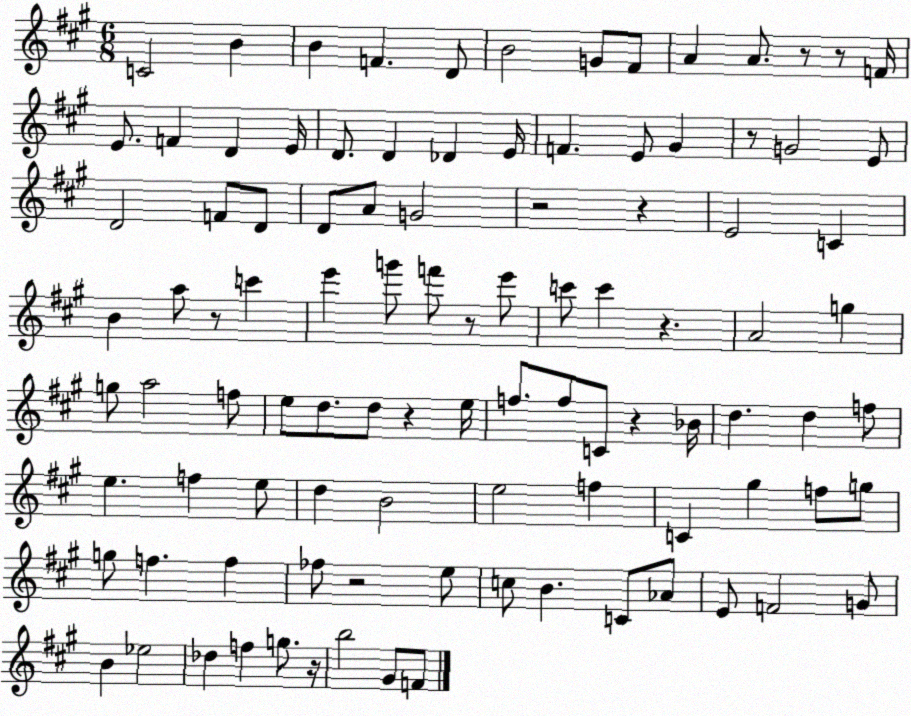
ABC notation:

X:1
T:
M:6/8
L:1/8
K:A
=C4 B2 | B2 =F3 D | B4 =G F | A2 A3/2 z z =F/2 |
E3/2 =F2 D2 E/2 | D3/2 D2 _D2 E/2 | =F3 E G2 | z =G4 E |
D4 =F D | D A =G4 | z4 z2 | E4 =C2 |
B2 a z =c'2 | e'2 =g' =f' z e' | =c' =c'2 z3 | A4 =g2 |
=g a4 =f | e d3/2 d z2 e/2 | =f3/2 =f =C z2 _B/2 | d3 d2 =f |
e3 =f2 e | d2 B4 | e4 =f2 | =C2 g2 =f =g |
=g =f3 =f2 | _f z4 e | =c B3 =C _A | E =F4 =G |
B2 _e4 | _d2 =f2 =g3/2 z/2 | b4 G =F |]